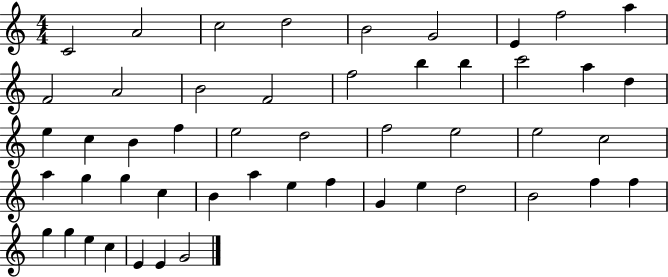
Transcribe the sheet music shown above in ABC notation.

X:1
T:
M:4/4
L:1/8
K:C
C4 A4 | c4 d4 | B4 G4 | E2 f4 a2 |
F4 A4 | B4 F4 | f4 b2 b2 | c'4 a2 d2 |
e2 c2 B2 f2 | e4 d4 | f4 e4 | e4 c4 |
a2 g2 g2 c2 | B2 a2 e2 f2 | G2 e2 d4 | B4 f2 f2 |
g2 g2 e2 c2 | E2 E2 G4 |]